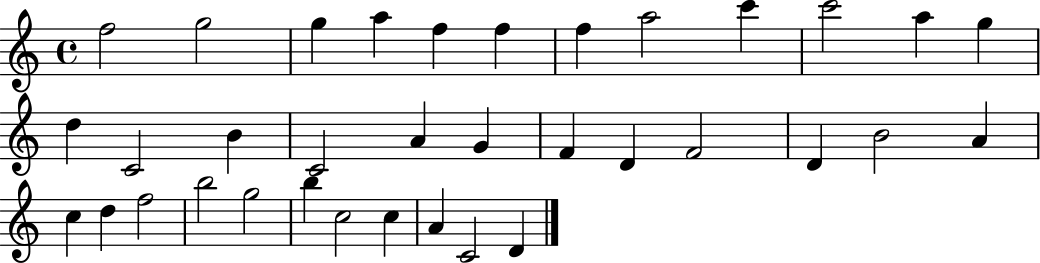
F5/h G5/h G5/q A5/q F5/q F5/q F5/q A5/h C6/q C6/h A5/q G5/q D5/q C4/h B4/q C4/h A4/q G4/q F4/q D4/q F4/h D4/q B4/h A4/q C5/q D5/q F5/h B5/h G5/h B5/q C5/h C5/q A4/q C4/h D4/q